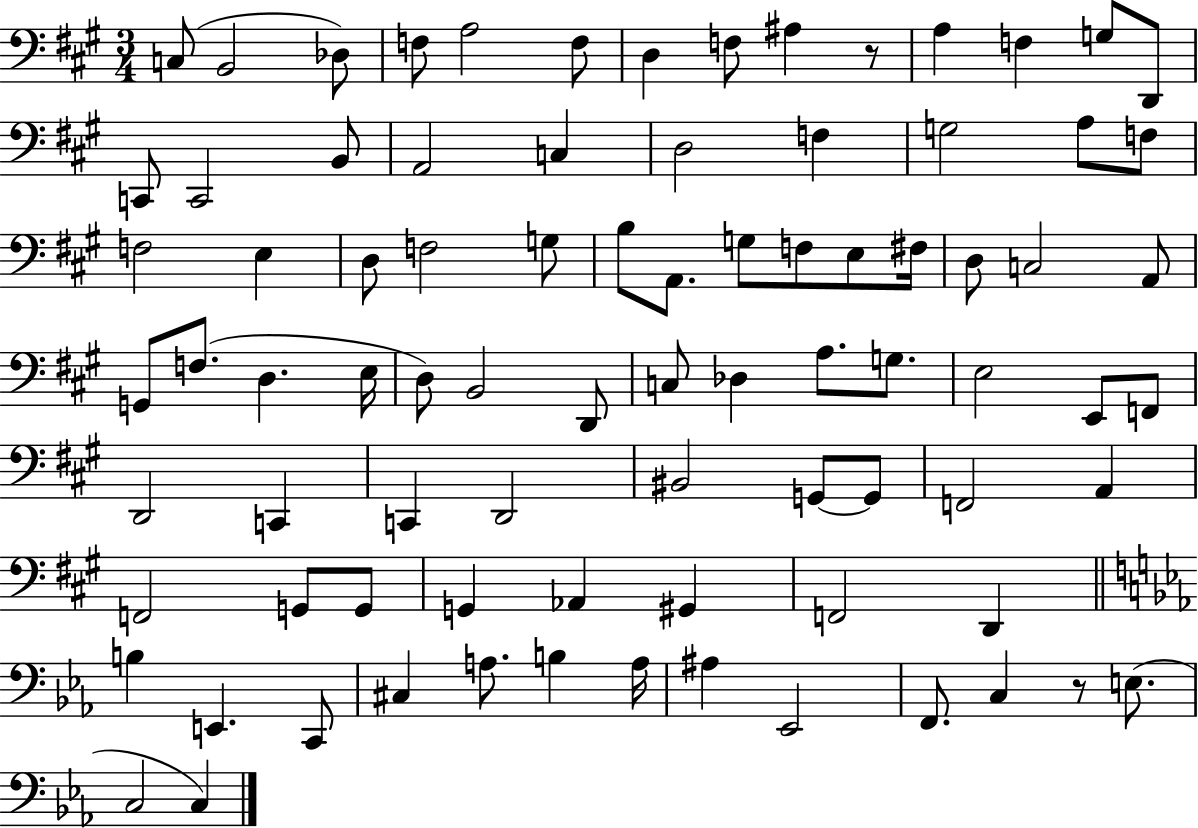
C3/e B2/h Db3/e F3/e A3/h F3/e D3/q F3/e A#3/q R/e A3/q F3/q G3/e D2/e C2/e C2/h B2/e A2/h C3/q D3/h F3/q G3/h A3/e F3/e F3/h E3/q D3/e F3/h G3/e B3/e A2/e. G3/e F3/e E3/e F#3/s D3/e C3/h A2/e G2/e F3/e. D3/q. E3/s D3/e B2/h D2/e C3/e Db3/q A3/e. G3/e. E3/h E2/e F2/e D2/h C2/q C2/q D2/h B#2/h G2/e G2/e F2/h A2/q F2/h G2/e G2/e G2/q Ab2/q G#2/q F2/h D2/q B3/q E2/q. C2/e C#3/q A3/e. B3/q A3/s A#3/q Eb2/h F2/e. C3/q R/e E3/e. C3/h C3/q